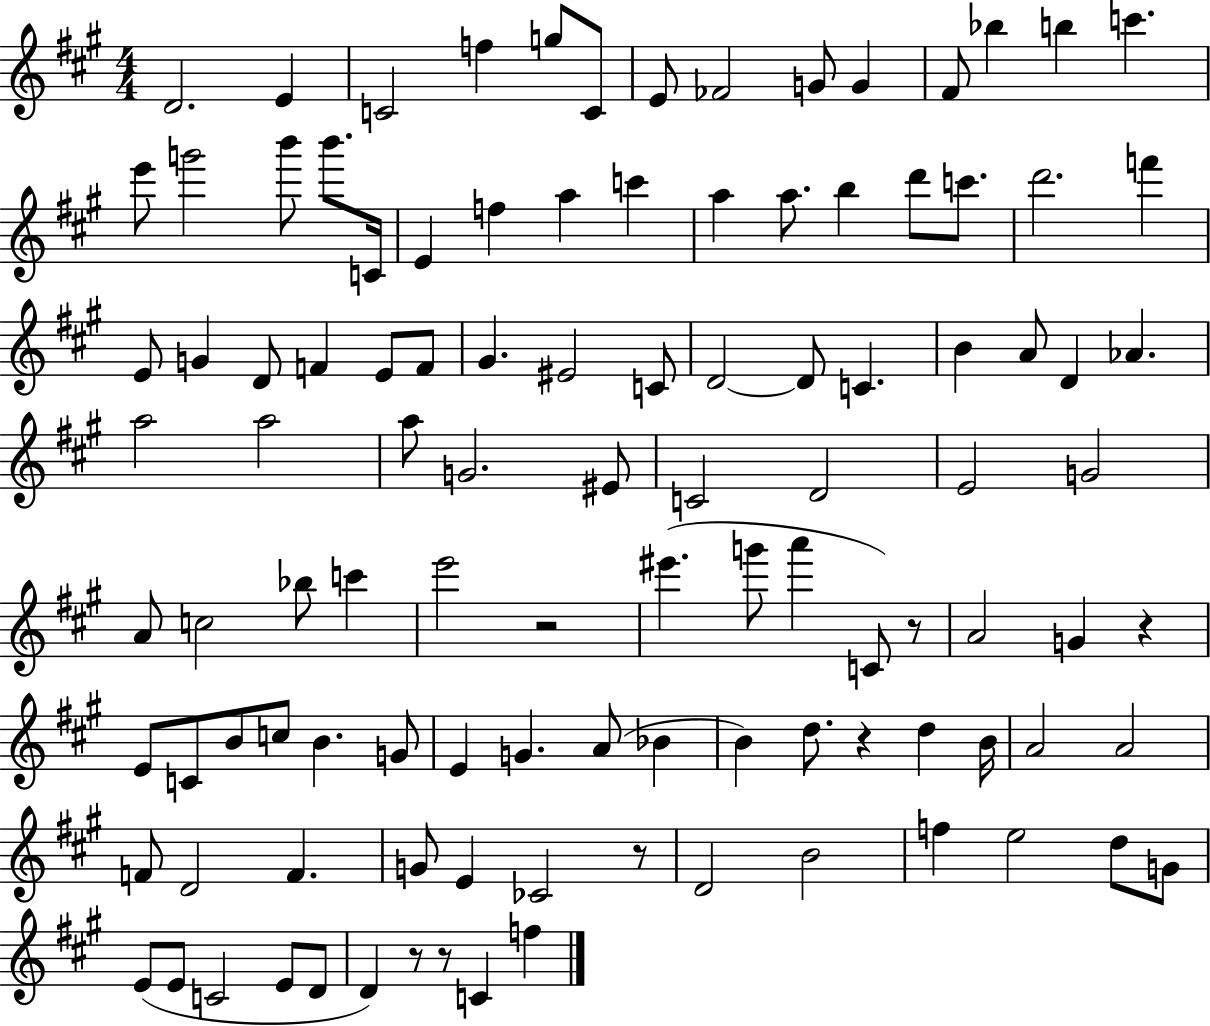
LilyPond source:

{
  \clef treble
  \numericTimeSignature
  \time 4/4
  \key a \major
  d'2. e'4 | c'2 f''4 g''8 c'8 | e'8 fes'2 g'8 g'4 | fis'8 bes''4 b''4 c'''4. | \break e'''8 g'''2 b'''8 b'''8. c'16 | e'4 f''4 a''4 c'''4 | a''4 a''8. b''4 d'''8 c'''8. | d'''2. f'''4 | \break e'8 g'4 d'8 f'4 e'8 f'8 | gis'4. eis'2 c'8 | d'2~ d'8 c'4. | b'4 a'8 d'4 aes'4. | \break a''2 a''2 | a''8 g'2. eis'8 | c'2 d'2 | e'2 g'2 | \break a'8 c''2 bes''8 c'''4 | e'''2 r2 | eis'''4.( g'''8 a'''4 c'8) r8 | a'2 g'4 r4 | \break e'8 c'8 b'8 c''8 b'4. g'8 | e'4 g'4. a'8( bes'4 | b'4) d''8. r4 d''4 b'16 | a'2 a'2 | \break f'8 d'2 f'4. | g'8 e'4 ces'2 r8 | d'2 b'2 | f''4 e''2 d''8 g'8 | \break e'8( e'8 c'2 e'8 d'8 | d'4) r8 r8 c'4 f''4 | \bar "|."
}